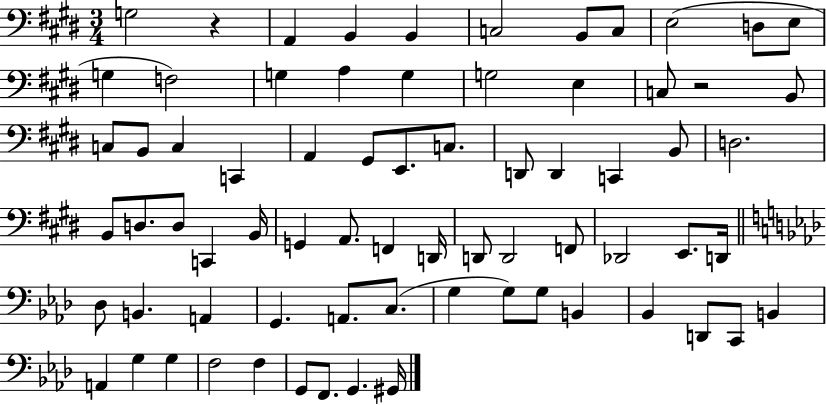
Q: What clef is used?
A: bass